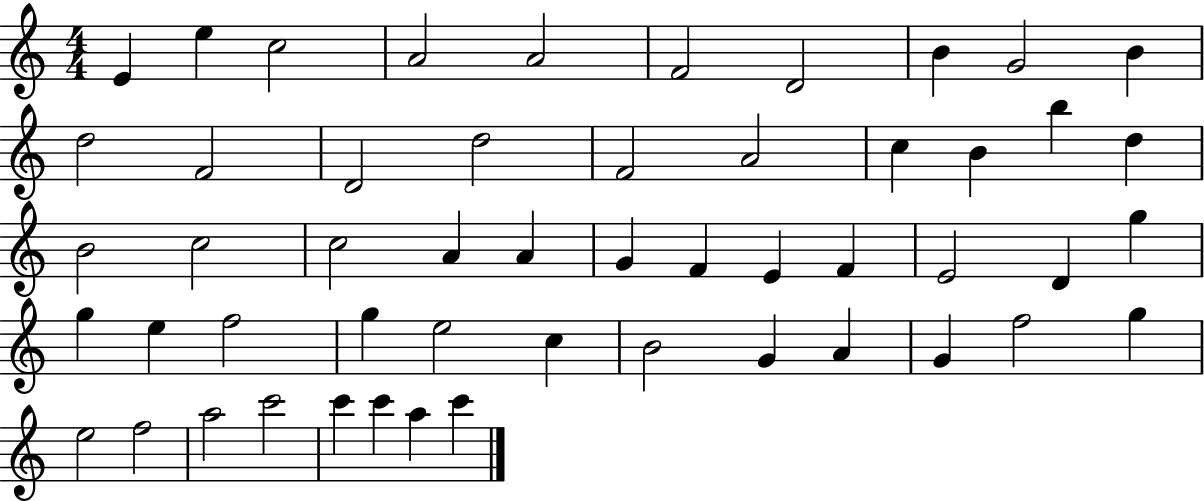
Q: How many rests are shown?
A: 0